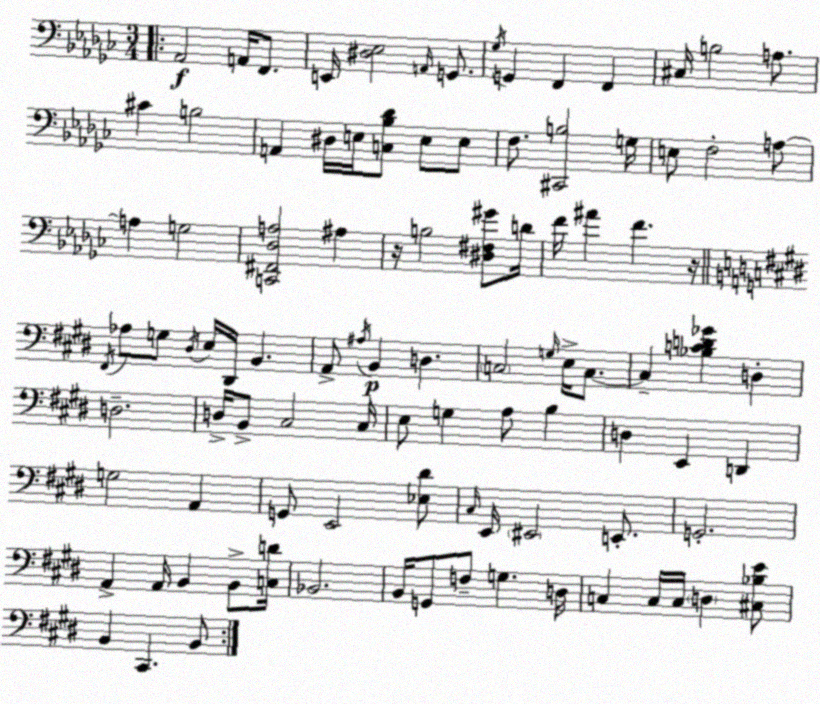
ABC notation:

X:1
T:
M:3/4
L:1/8
K:Ebm clef=bass
|: !f!A,,4 =A,,/2 F,,3/2 | =E,,/2 [^D,_E,]4 {=A,,/2} =G,,3/2 | {/G,/2} =G,,2 F,,2 F,,2 | ^C,/2 =B,4 =A,3/2 |
^C2 =B,4 | =A,,2 ^D,/2 =E,/2 [=C,B,_D] =E, =E, | F,3/2 [^C,,=B,]4 =G,/2 | =E, .F,4 =A,- |
=A,2 =G,4 | [=C,,^F,,D,=A,]4 ^A,2 | z/2 =B,4 [^D,^F,^G] =D/2 | F/2 ^A2 F3 z/2 ||
K:E clef=bass
{/F,,/2} _A, =G, {/D,/2} E,/2 D,,/2 B,,3 | !accent!A,, {/^A,/2} !p!B,,2 =D,3 | =C,4 {=G,/2} !accent!E,/2 =C,3/2- | !tenuto!=C,2 [_B,=C=D_G]2 .=D,2 |
!tenuto!=D,6 | !accent!=D,/2 !accent!B,, C,4 C,/2 | E, =G,2 A, B,2 | =D,2 E,,2 =D,,2 |
=G,4 A,,2 | =G,, E,,4 [_E,D] | {C,/2} E,,/2 ^E,,4 .=E,,3/2 | .=G,,6 |
!accent!A,,2 A,,/2 B,,2 !accent!B,, [=C,=D]/2 | _B,,6 | B,,/2 =G,, !tenuto!=F, =G,3 =D,/2 | =C,2 =C,/2 =C,/2 =D,2 [^C,_B,E] |
B,,2 C,,3 B,, :|